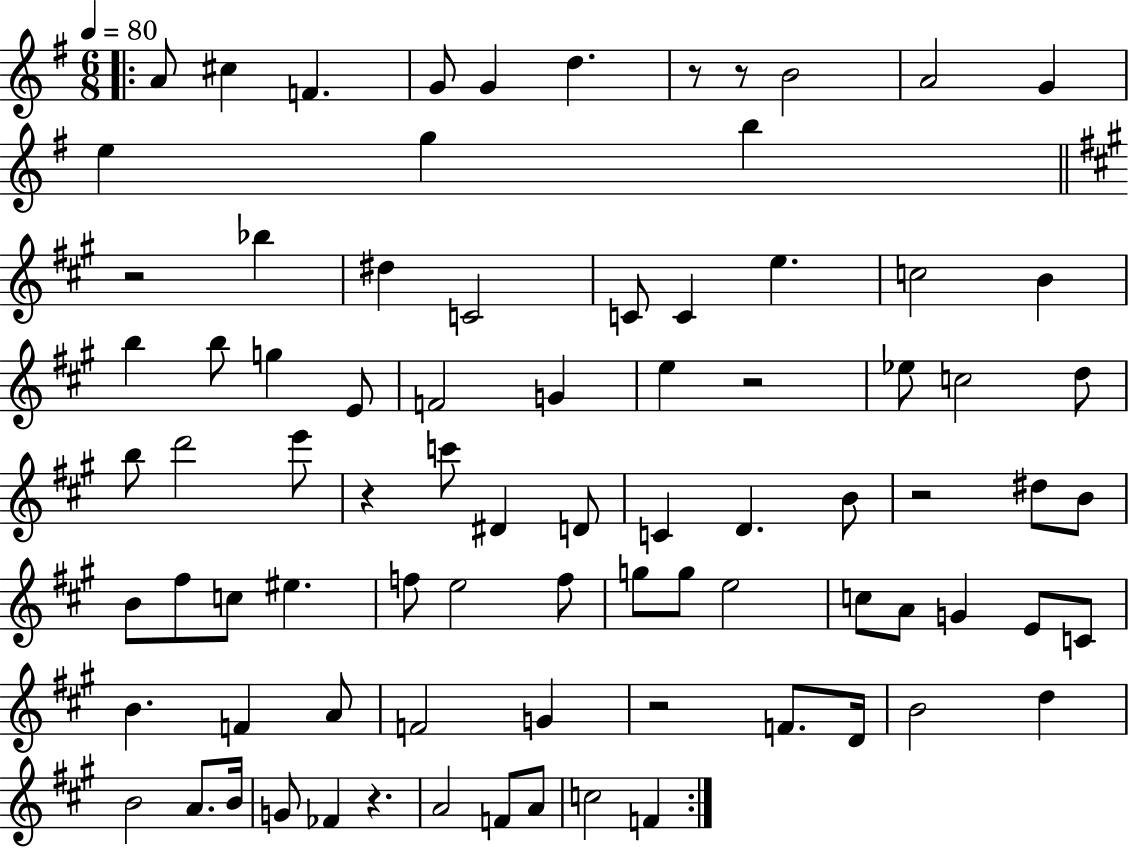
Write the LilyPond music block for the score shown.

{
  \clef treble
  \numericTimeSignature
  \time 6/8
  \key g \major
  \tempo 4 = 80
  \repeat volta 2 { \bar ".|:" a'8 cis''4 f'4. | g'8 g'4 d''4. | r8 r8 b'2 | a'2 g'4 | \break e''4 g''4 b''4 | \bar "||" \break \key a \major r2 bes''4 | dis''4 c'2 | c'8 c'4 e''4. | c''2 b'4 | \break b''4 b''8 g''4 e'8 | f'2 g'4 | e''4 r2 | ees''8 c''2 d''8 | \break b''8 d'''2 e'''8 | r4 c'''8 dis'4 d'8 | c'4 d'4. b'8 | r2 dis''8 b'8 | \break b'8 fis''8 c''8 eis''4. | f''8 e''2 f''8 | g''8 g''8 e''2 | c''8 a'8 g'4 e'8 c'8 | \break b'4. f'4 a'8 | f'2 g'4 | r2 f'8. d'16 | b'2 d''4 | \break b'2 a'8. b'16 | g'8 fes'4 r4. | a'2 f'8 a'8 | c''2 f'4 | \break }
}